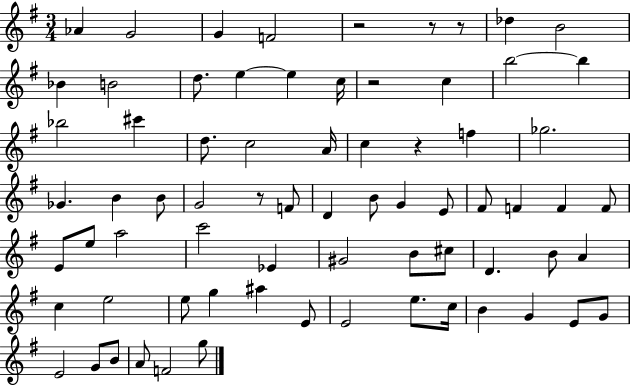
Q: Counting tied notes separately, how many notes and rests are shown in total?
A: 72